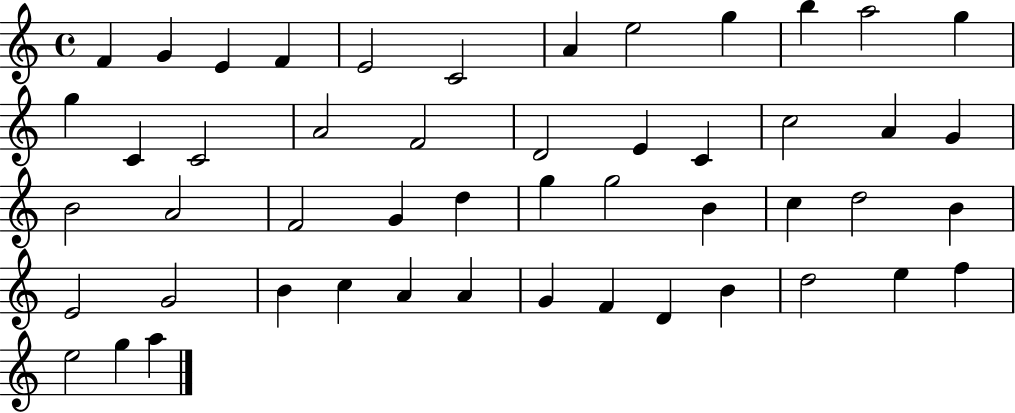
X:1
T:
M:C
L:1/8
K:C
F2 G2 E2 F2 | E4 C4 | A2 e4 g2 | b2 a4 g2 |
g2 C2 C4 | A4 F4 | D4 E2 C2 | c4 A2 G2 |
B4 A4 | F4 G2 d2 | g2 g4 B2 | c2 d4 B2 |
E4 G4 | B2 c2 A2 A2 | G2 F2 D2 B2 | d4 e2 f2 |
e4 g2 a2 |]